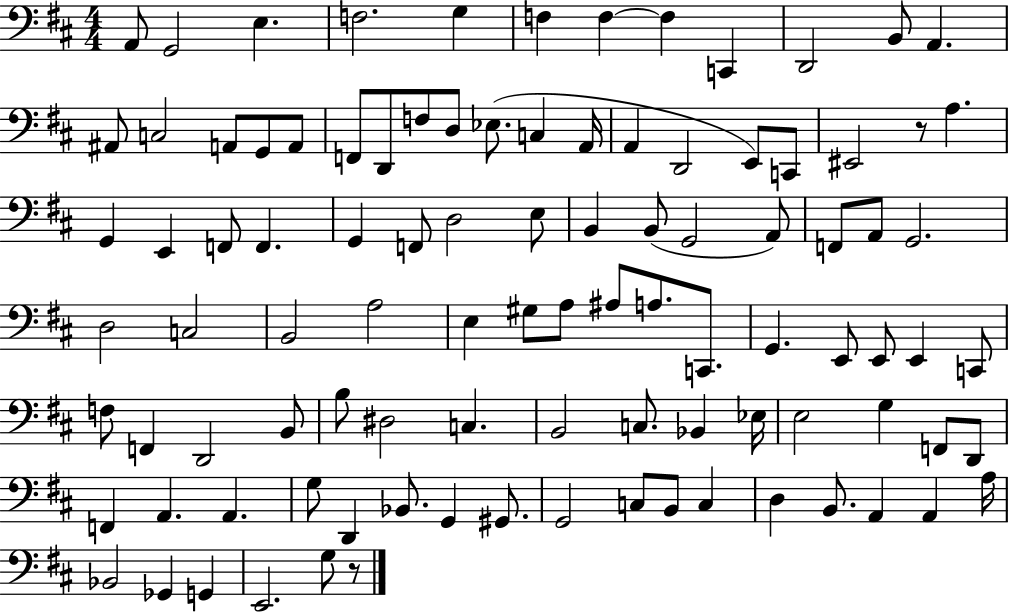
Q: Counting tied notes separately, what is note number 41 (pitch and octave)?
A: G2